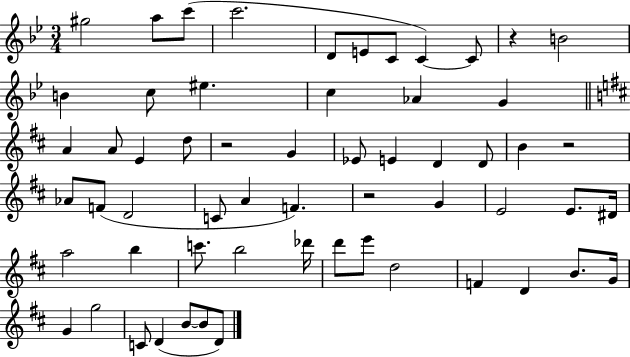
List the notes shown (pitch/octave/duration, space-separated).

G#5/h A5/e C6/e C6/h. D4/e E4/e C4/e C4/q C4/e R/q B4/h B4/q C5/e E#5/q. C5/q Ab4/q G4/q A4/q A4/e E4/q D5/e R/h G4/q Eb4/e E4/q D4/q D4/e B4/q R/h Ab4/e F4/e D4/h C4/e A4/q F4/q. R/h G4/q E4/h E4/e. D#4/s A5/h B5/q C6/e. B5/h Db6/s D6/e E6/e D5/h F4/q D4/q B4/e. G4/s G4/q G5/h C4/e D4/q B4/e B4/e D4/e